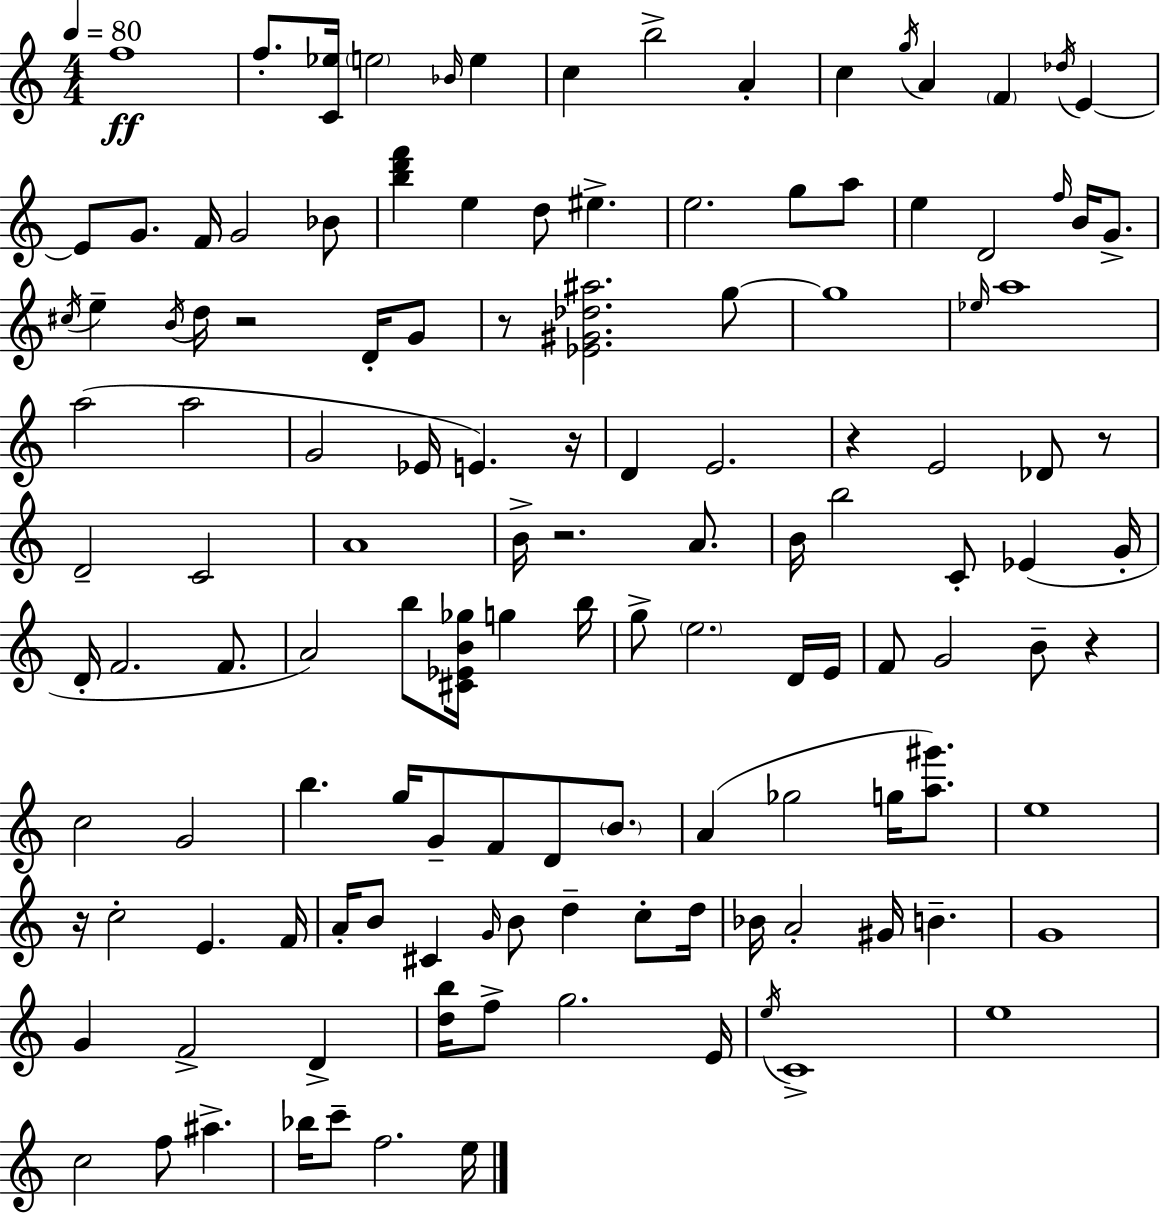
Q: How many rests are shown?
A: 8